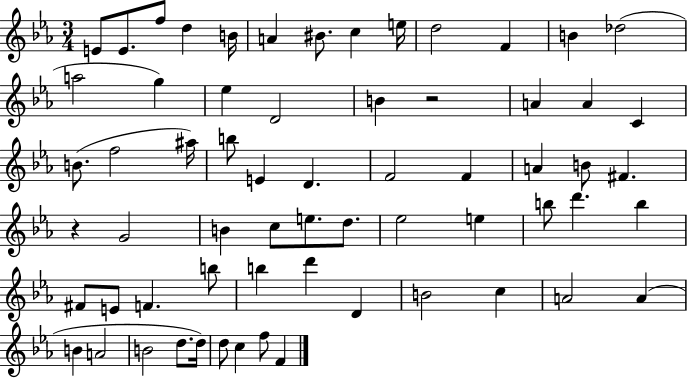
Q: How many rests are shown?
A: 2